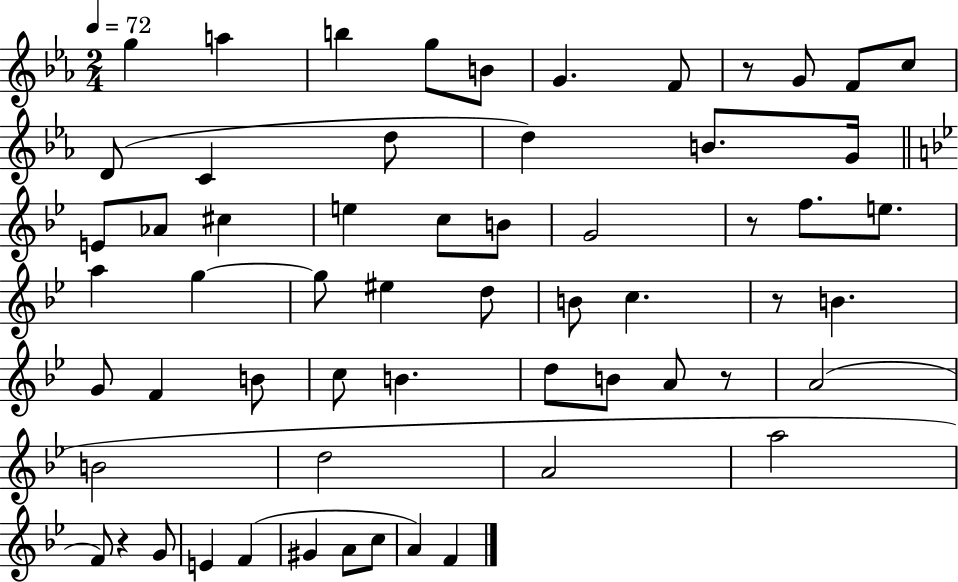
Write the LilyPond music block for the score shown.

{
  \clef treble
  \numericTimeSignature
  \time 2/4
  \key ees \major
  \tempo 4 = 72
  g''4 a''4 | b''4 g''8 b'8 | g'4. f'8 | r8 g'8 f'8 c''8 | \break d'8( c'4 d''8 | d''4) b'8. g'16 | \bar "||" \break \key bes \major e'8 aes'8 cis''4 | e''4 c''8 b'8 | g'2 | r8 f''8. e''8. | \break a''4 g''4~ | g''8 eis''4 d''8 | b'8 c''4. | r8 b'4. | \break g'8 f'4 b'8 | c''8 b'4. | d''8 b'8 a'8 r8 | a'2( | \break b'2 | d''2 | a'2 | a''2 | \break f'8) r4 g'8 | e'4 f'4( | gis'4 a'8 c''8 | a'4) f'4 | \break \bar "|."
}